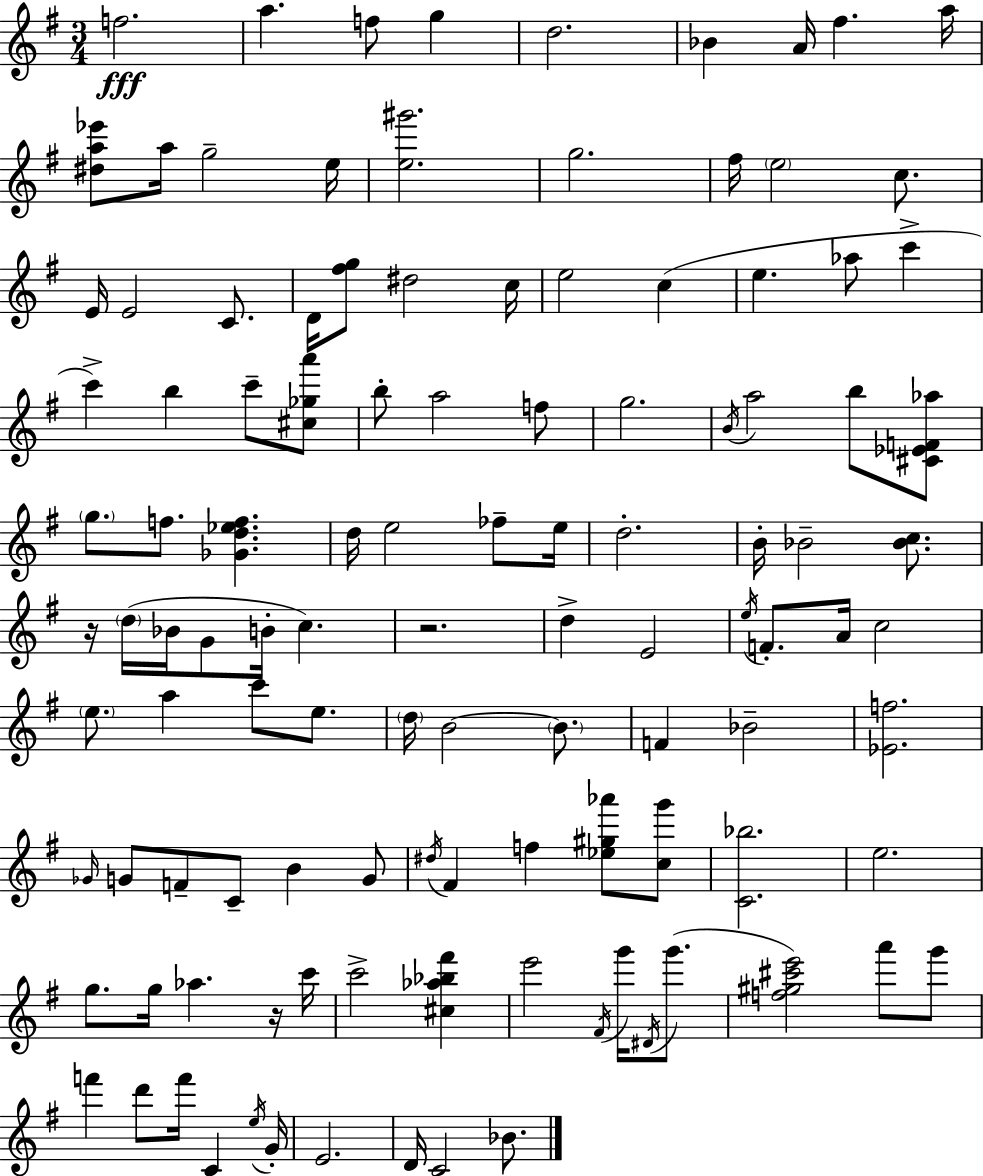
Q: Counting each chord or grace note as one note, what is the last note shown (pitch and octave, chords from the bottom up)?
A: Bb4